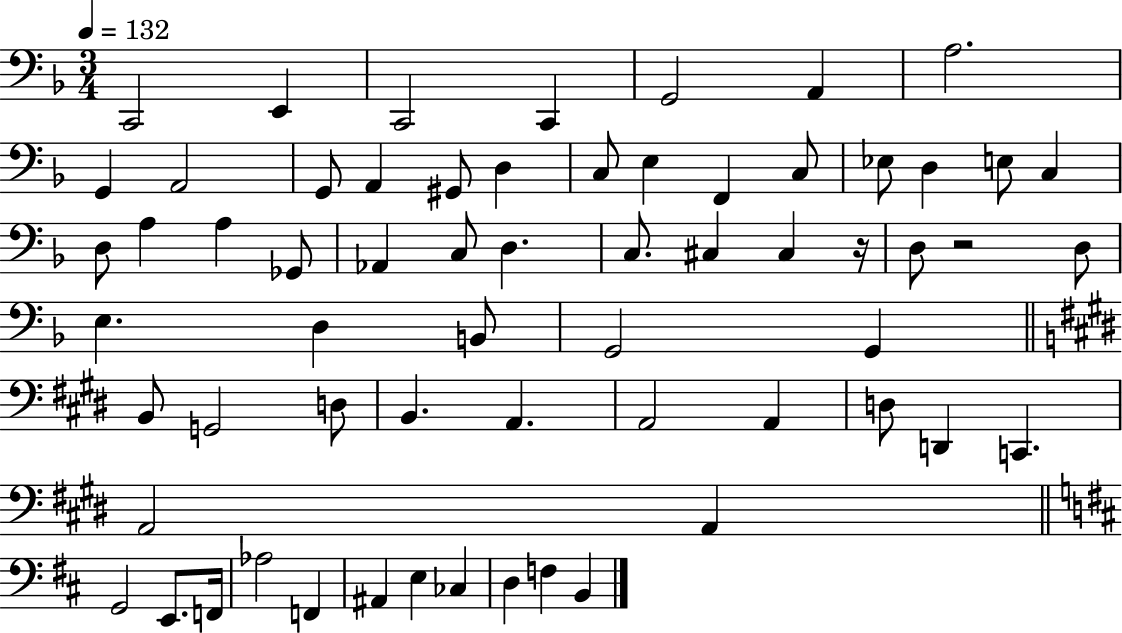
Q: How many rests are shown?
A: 2